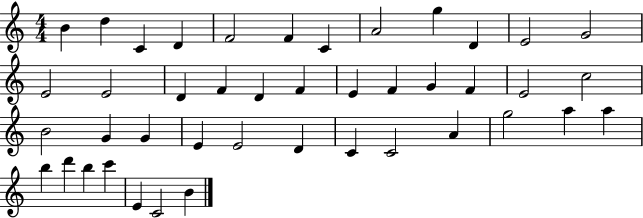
B4/q D5/q C4/q D4/q F4/h F4/q C4/q A4/h G5/q D4/q E4/h G4/h E4/h E4/h D4/q F4/q D4/q F4/q E4/q F4/q G4/q F4/q E4/h C5/h B4/h G4/q G4/q E4/q E4/h D4/q C4/q C4/h A4/q G5/h A5/q A5/q B5/q D6/q B5/q C6/q E4/q C4/h B4/q